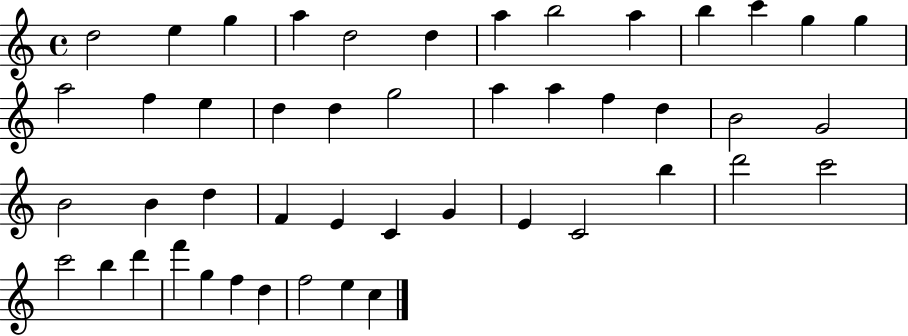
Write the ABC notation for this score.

X:1
T:
M:C
L:1/8
K:C
d4 e2 g2 | a2 d4 d2 | a2 b4 a2 | b2 c'2 g2 g2 |
a4 f2 e2 | d2 d2 g4 | a2 a2 f2 d2 | B4 G4 |
B4 B2 d2 | F2 E2 C2 G2 | E2 C4 b2 | d'4 c'4 |
c'4 b2 d'2 | f'2 g2 f2 d2 | f4 e2 c2 |]